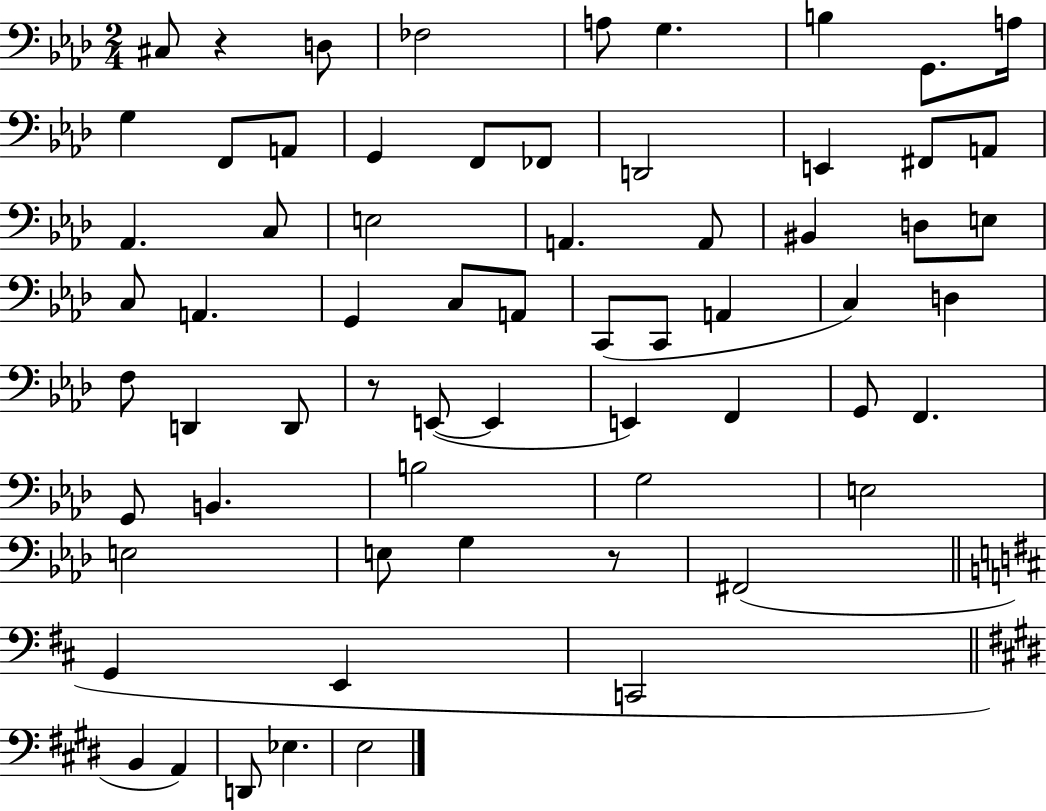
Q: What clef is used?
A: bass